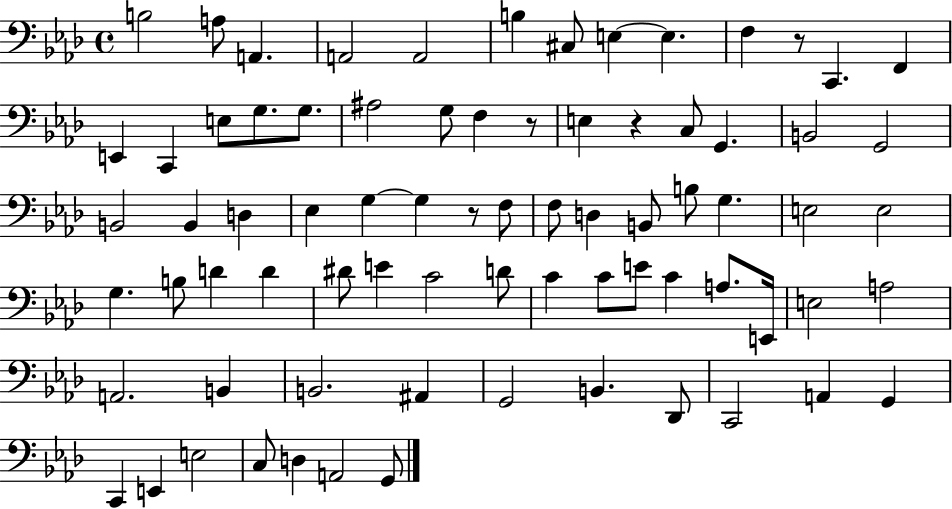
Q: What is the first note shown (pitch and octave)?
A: B3